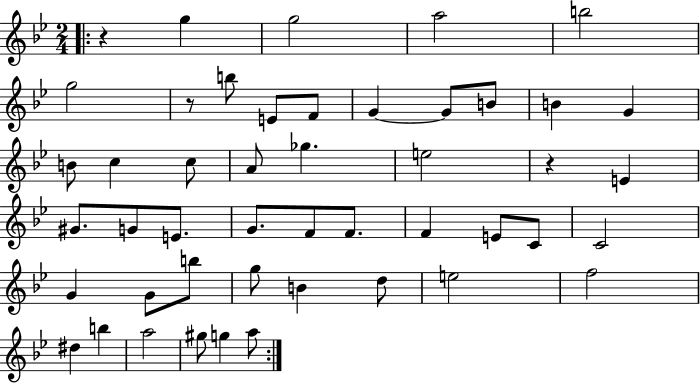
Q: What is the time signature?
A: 2/4